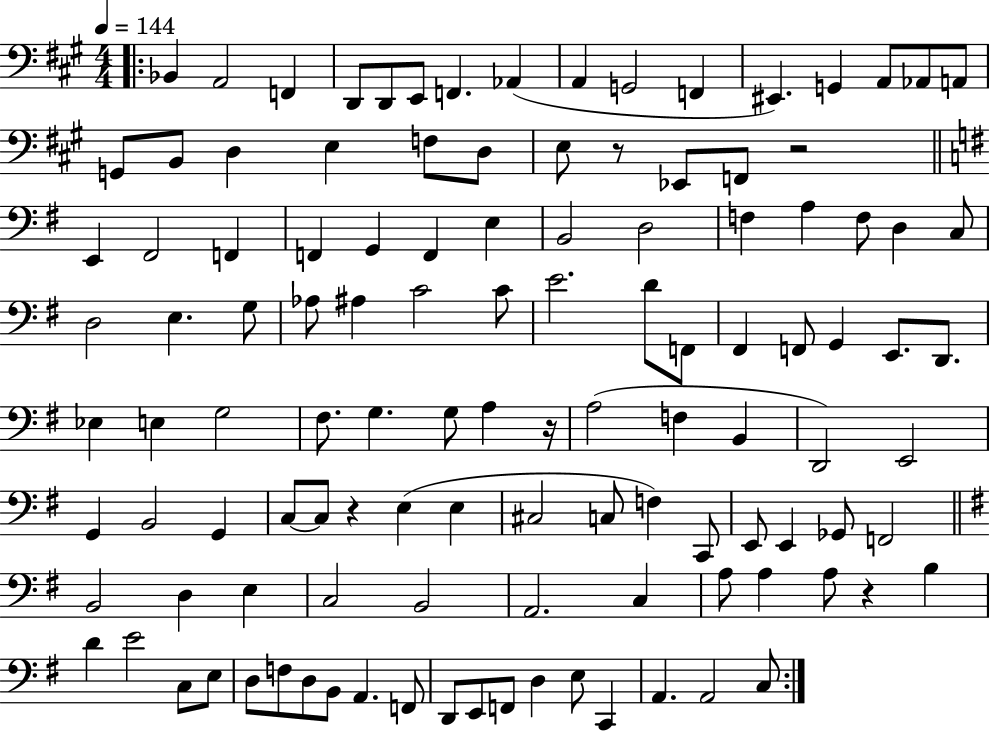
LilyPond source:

{
  \clef bass
  \numericTimeSignature
  \time 4/4
  \key a \major
  \tempo 4 = 144
  \repeat volta 2 { \bar ".|:" bes,4 a,2 f,4 | d,8 d,8 e,8 f,4. aes,4( | a,4 g,2 f,4 | eis,4.) g,4 a,8 aes,8 a,8 | \break g,8 b,8 d4 e4 f8 d8 | e8 r8 ees,8 f,8 r2 | \bar "||" \break \key g \major e,4 fis,2 f,4 | f,4 g,4 f,4 e4 | b,2 d2 | f4 a4 f8 d4 c8 | \break d2 e4. g8 | aes8 ais4 c'2 c'8 | e'2. d'8 f,8 | fis,4 f,8 g,4 e,8. d,8. | \break ees4 e4 g2 | fis8. g4. g8 a4 r16 | a2( f4 b,4 | d,2) e,2 | \break g,4 b,2 g,4 | c8~ c8 r4 e4( e4 | cis2 c8 f4) c,8 | e,8 e,4 ges,8 f,2 | \break \bar "||" \break \key g \major b,2 d4 e4 | c2 b,2 | a,2. c4 | a8 a4 a8 r4 b4 | \break d'4 e'2 c8 e8 | d8 f8 d8 b,8 a,4. f,8 | d,8 e,8 f,8 d4 e8 c,4 | a,4. a,2 c8 | \break }
}